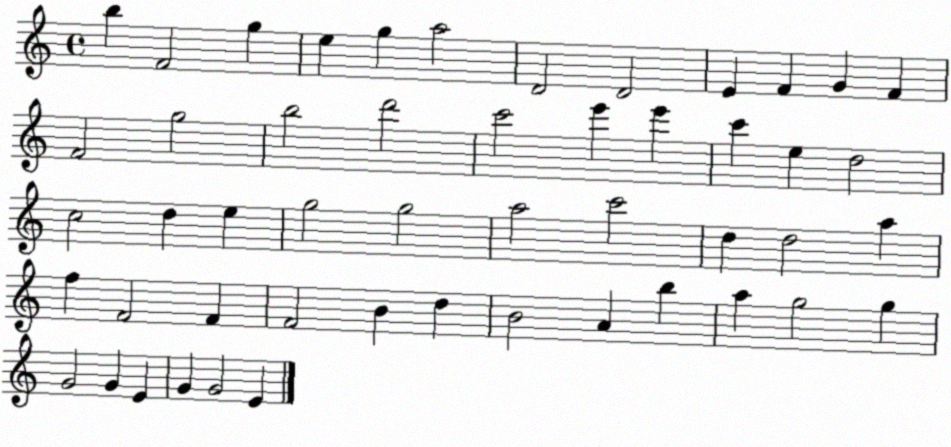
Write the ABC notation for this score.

X:1
T:
M:C
L:1/8
K:C
b2 F4 g2 | e2 g2 a4 | D4 D4 | E2 F2 G2 F2 |
F4 g4 | b4 d'4 | c'4 e'2 e'2 | c'2 e2 d4 |
c4 d2 e2 | g4 g4 | a4 c'4 | d2 d4 a2 |
f2 F4 F2 | F4 B2 d2 | B4 A2 b2 | a2 g4 g2 |
G4 G2 E2 | G2 G4 E2 |]